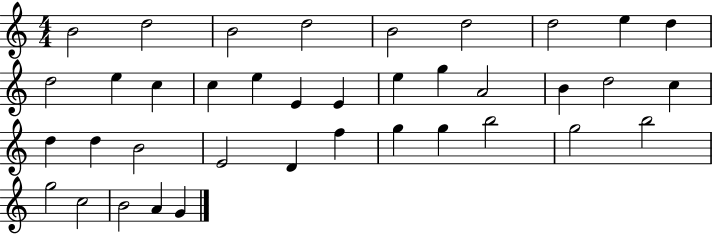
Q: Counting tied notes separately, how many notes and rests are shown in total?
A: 38